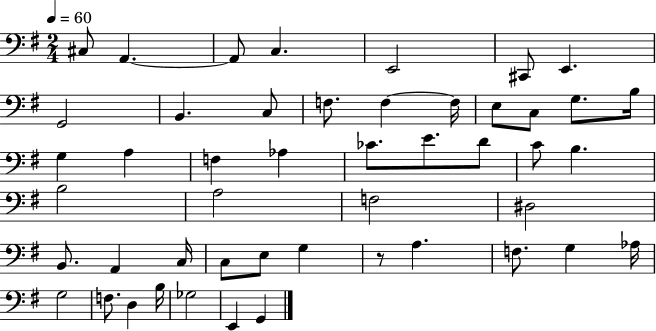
C#3/e A2/q. A2/e C3/q. E2/h C#2/e E2/q. G2/h B2/q. C3/e F3/e. F3/q F3/s E3/e C3/e G3/e. B3/s G3/q A3/q F3/q Ab3/q Cb4/e. E4/e. D4/e C4/e B3/q. B3/h A3/h F3/h D#3/h B2/e. A2/q C3/s C3/e E3/e G3/q R/e A3/q. F3/e. G3/q Ab3/s G3/h F3/e. D3/q B3/s Gb3/h E2/q G2/q